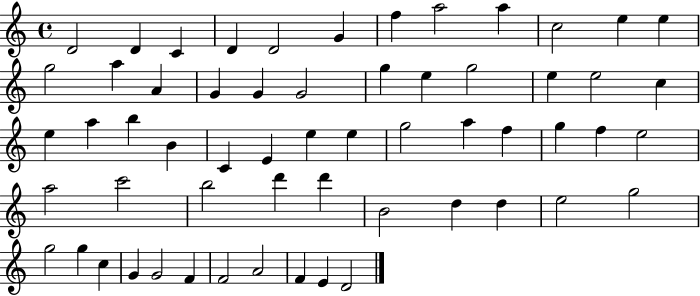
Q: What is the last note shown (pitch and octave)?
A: D4